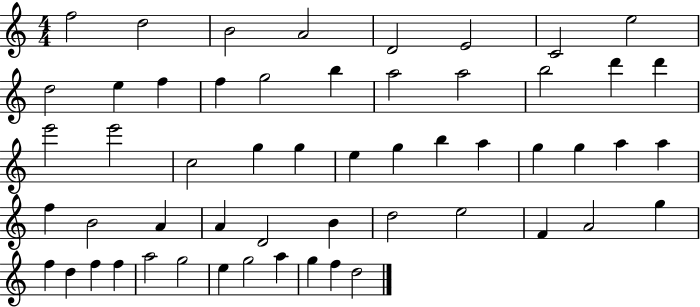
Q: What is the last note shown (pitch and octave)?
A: D5